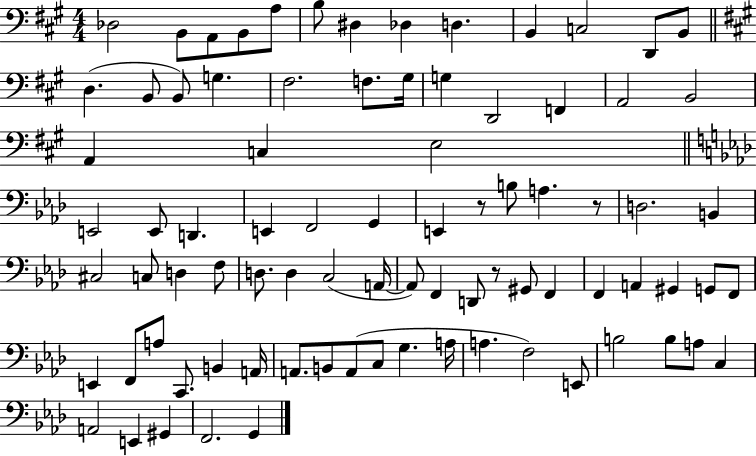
{
  \clef bass
  \numericTimeSignature
  \time 4/4
  \key a \major
  des2 b,8 a,8 b,8 a8 | b8 dis4 des4 d4. | b,4 c2 d,8 b,8 | \bar "||" \break \key a \major d4.( b,8 b,8) g4. | fis2. f8. gis16 | g4 d,2 f,4 | a,2 b,2 | \break a,4 c4 e2 | \bar "||" \break \key aes \major e,2 e,8 d,4. | e,4 f,2 g,4 | e,4 r8 b8 a4. r8 | d2. b,4 | \break cis2 c8 d4 f8 | d8. d4 c2( a,16~ | a,8) f,4 d,8 r8 gis,8 f,4 | f,4 a,4 gis,4 g,8 f,8 | \break e,4 f,8 a8 c,8. b,4 a,16 | a,8. b,8 a,8( c8 g4. a16 | a4. f2) e,8 | b2 b8 a8 c4 | \break a,2 e,4 gis,4 | f,2. g,4 | \bar "|."
}